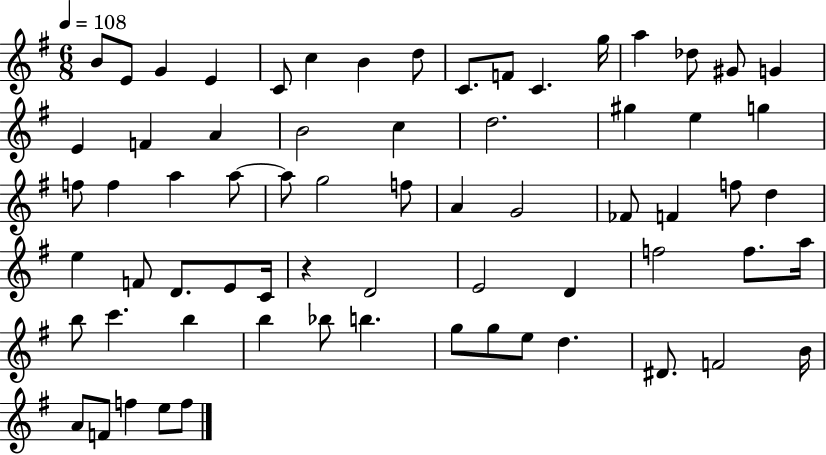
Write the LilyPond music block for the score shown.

{
  \clef treble
  \numericTimeSignature
  \time 6/8
  \key g \major
  \tempo 4 = 108
  b'8 e'8 g'4 e'4 | c'8 c''4 b'4 d''8 | c'8. f'8 c'4. g''16 | a''4 des''8 gis'8 g'4 | \break e'4 f'4 a'4 | b'2 c''4 | d''2. | gis''4 e''4 g''4 | \break f''8 f''4 a''4 a''8~ | a''8 g''2 f''8 | a'4 g'2 | fes'8 f'4 f''8 d''4 | \break e''4 f'8 d'8. e'8 c'16 | r4 d'2 | e'2 d'4 | f''2 f''8. a''16 | \break b''8 c'''4. b''4 | b''4 bes''8 b''4. | g''8 g''8 e''8 d''4. | dis'8. f'2 b'16 | \break a'8 f'8 f''4 e''8 f''8 | \bar "|."
}